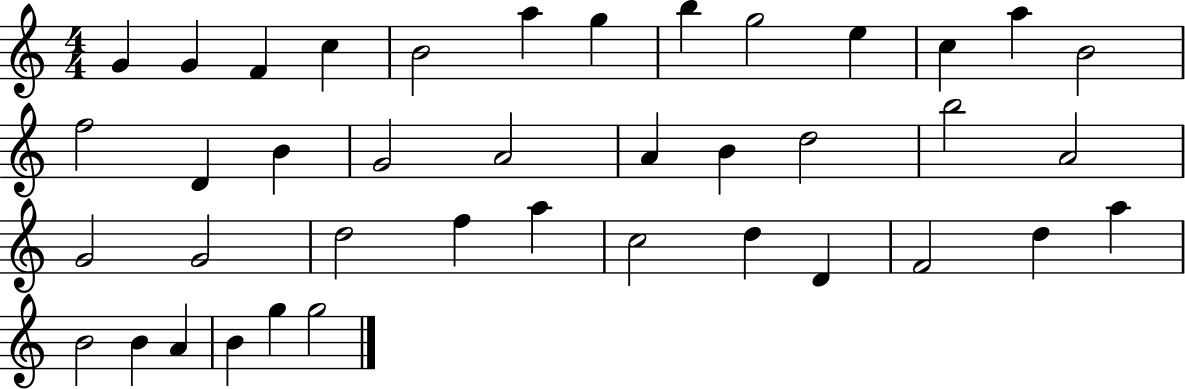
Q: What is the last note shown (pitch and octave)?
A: G5